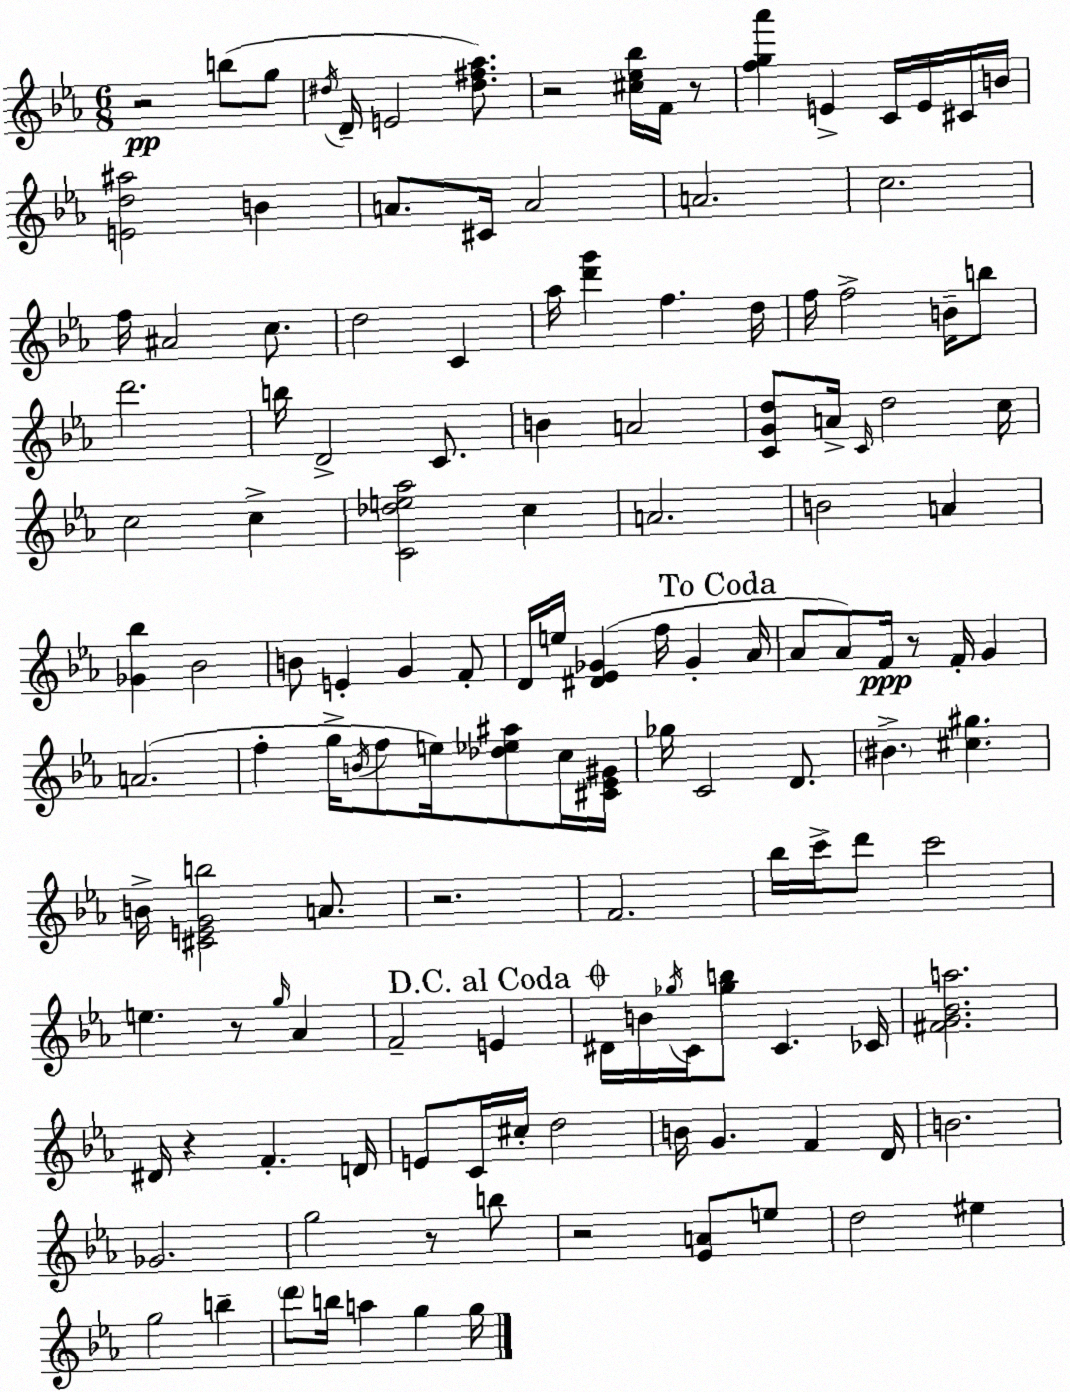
X:1
T:
M:6/8
L:1/8
K:Cm
!pp!z4 (=b g | {/^d/2} !tenuto!=D/2 =E4 [^d^fa]3/2) | z4 [^ceb]/2 F/2 z | [fga']2 !accent!=E2 C/2 =E/2 ^C/2 =B/2 |
[=Ed^a]4 =B2 | =A3/2 ^C/2 =A4 | =A6 | c6 |
f/2 ^A4 c3/2 | d4 C2 | a/2 [d'g']2 f3 d/2 | f/2 !accent!f4 !tenuto!=B/2 =b |
d'6 | =b/2 !accent!D4 C3/2 | =B2 =A4 | [CGd] !accent!=A/2 {C/2} d4 c/2 |
c4 !accent!c2 | [C_d=ea]4 c2 | =A6 | =B4 =A2 |
[_Gb]2 B4 | =B .=E2 G2 .F | D/2 =e/2 ([^D_E_G]2 f/2 ._G2 A/2 "^To Coda"| A A) !ppp!F/2 z .F/2 G2 |
(=A6 | .f2 !accent!g/2 {/=B/2} f =e/2) [_d_e^a] c/2 [^C_E^G]/2 | _g/2 C4 D3/2 | !accent!^B3 [^c^g]3 |
!accent!=B/2 [^C=EG=b]4 =A3/2 | z6 | F6 | b/2 !accent!c'/2 d' c'4 |
=e3 z {g/2} A2 | !tenuto!F4 =E2 "^D.C. al Coda"| !coda!^D/2 =B/2 {/_g/2} C/2 [_g=b] C3 _C/2 | [^FGB=a]6 |
^D/2 z2 .F3 =D/2 | =E C/2 .^c/2 d4 | =B/2 G3 F2 D/2 | =B6 |
_G6 | g4 z =b | z4 [E=A] =e | d4 ^e2 |
g4 !tenuto!=b2 | d' =b/2 =a2 g2 g/2 |]